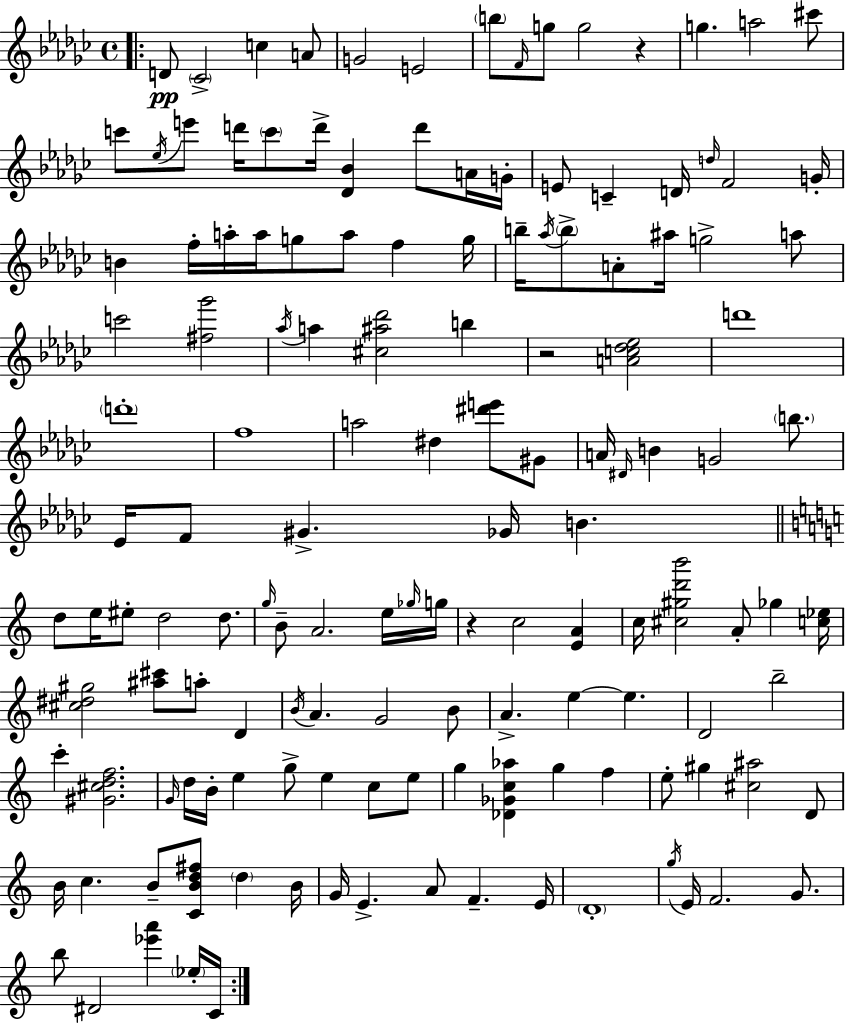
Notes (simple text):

D4/e Cb4/h C5/q A4/e G4/h E4/h B5/e {F4/s} G5/e G5/h R/q G5/q. A5/h C#6/e C6/e {Eb5/s} E6/e D6/s C6/e D6/s [Db4,Bb4]/q D6/e A4/s G4/s E4/e C4/q D4/s {D5/s} F4/h G4/s B4/q F5/s A5/s A5/s G5/e A5/e F5/q G5/s B5/s {Ab5/s} B5/e A4/e A#5/s G5/h A5/e C6/h [F#5,Gb6]/h {Ab5/s} A5/q [C#5,A#5,Db6]/h B5/q R/h [A4,C5,Db5,Eb5]/h D6/w D6/w F5/w A5/h D#5/q [D#6,E6]/e G#4/e A4/s {D#4/s} B4/q G4/h B5/e. Eb4/s F4/e G#4/q. Gb4/s B4/q. D5/e E5/s E#5/e D5/h D5/e. {G5/s} B4/e A4/h. E5/s {Gb5/s} G5/s R/q C5/h [E4,A4]/q C5/s [C#5,G#5,D6,B6]/h A4/e Gb5/q [C5,Eb5]/s [C#5,D#5,G#5]/h [A#5,C#6]/e A5/e D4/q {B4/s} A4/q. G4/h B4/e A4/q. E5/q E5/q. D4/h B5/h C6/q [G#4,C#5,D5,F5]/h. {G4/s} D5/s B4/s E5/q G5/e E5/q C5/e E5/e G5/q [Db4,Gb4,C5,Ab5]/q G5/q F5/q E5/e G#5/q [C#5,A#5]/h D4/e B4/s C5/q. B4/e [C4,B4,D5,F#5]/e D5/q B4/s G4/s E4/q. A4/e F4/q. E4/s D4/w {G5/s} E4/s F4/h. G4/e. B5/e D#4/h [Eb6,A6]/q Eb5/s C4/s